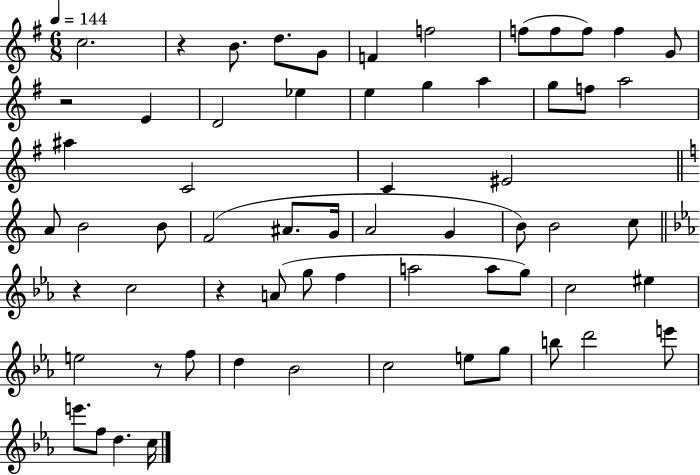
{
  \clef treble
  \numericTimeSignature
  \time 6/8
  \key g \major
  \tempo 4 = 144
  c''2. | r4 b'8. d''8. g'8 | f'4 f''2 | f''8( f''8 f''8) f''4 g'8 | \break r2 e'4 | d'2 ees''4 | e''4 g''4 a''4 | g''8 f''8 a''2 | \break ais''4 c'2 | c'4 eis'2 | \bar "||" \break \key a \minor a'8 b'2 b'8 | f'2( ais'8. g'16 | a'2 g'4 | b'8) b'2 c''8 | \break \bar "||" \break \key c \minor r4 c''2 | r4 a'8( g''8 f''4 | a''2 a''8 g''8) | c''2 eis''4 | \break e''2 r8 f''8 | d''4 bes'2 | c''2 e''8 g''8 | b''8 d'''2 e'''8 | \break e'''8. f''8 d''4. c''16 | \bar "|."
}